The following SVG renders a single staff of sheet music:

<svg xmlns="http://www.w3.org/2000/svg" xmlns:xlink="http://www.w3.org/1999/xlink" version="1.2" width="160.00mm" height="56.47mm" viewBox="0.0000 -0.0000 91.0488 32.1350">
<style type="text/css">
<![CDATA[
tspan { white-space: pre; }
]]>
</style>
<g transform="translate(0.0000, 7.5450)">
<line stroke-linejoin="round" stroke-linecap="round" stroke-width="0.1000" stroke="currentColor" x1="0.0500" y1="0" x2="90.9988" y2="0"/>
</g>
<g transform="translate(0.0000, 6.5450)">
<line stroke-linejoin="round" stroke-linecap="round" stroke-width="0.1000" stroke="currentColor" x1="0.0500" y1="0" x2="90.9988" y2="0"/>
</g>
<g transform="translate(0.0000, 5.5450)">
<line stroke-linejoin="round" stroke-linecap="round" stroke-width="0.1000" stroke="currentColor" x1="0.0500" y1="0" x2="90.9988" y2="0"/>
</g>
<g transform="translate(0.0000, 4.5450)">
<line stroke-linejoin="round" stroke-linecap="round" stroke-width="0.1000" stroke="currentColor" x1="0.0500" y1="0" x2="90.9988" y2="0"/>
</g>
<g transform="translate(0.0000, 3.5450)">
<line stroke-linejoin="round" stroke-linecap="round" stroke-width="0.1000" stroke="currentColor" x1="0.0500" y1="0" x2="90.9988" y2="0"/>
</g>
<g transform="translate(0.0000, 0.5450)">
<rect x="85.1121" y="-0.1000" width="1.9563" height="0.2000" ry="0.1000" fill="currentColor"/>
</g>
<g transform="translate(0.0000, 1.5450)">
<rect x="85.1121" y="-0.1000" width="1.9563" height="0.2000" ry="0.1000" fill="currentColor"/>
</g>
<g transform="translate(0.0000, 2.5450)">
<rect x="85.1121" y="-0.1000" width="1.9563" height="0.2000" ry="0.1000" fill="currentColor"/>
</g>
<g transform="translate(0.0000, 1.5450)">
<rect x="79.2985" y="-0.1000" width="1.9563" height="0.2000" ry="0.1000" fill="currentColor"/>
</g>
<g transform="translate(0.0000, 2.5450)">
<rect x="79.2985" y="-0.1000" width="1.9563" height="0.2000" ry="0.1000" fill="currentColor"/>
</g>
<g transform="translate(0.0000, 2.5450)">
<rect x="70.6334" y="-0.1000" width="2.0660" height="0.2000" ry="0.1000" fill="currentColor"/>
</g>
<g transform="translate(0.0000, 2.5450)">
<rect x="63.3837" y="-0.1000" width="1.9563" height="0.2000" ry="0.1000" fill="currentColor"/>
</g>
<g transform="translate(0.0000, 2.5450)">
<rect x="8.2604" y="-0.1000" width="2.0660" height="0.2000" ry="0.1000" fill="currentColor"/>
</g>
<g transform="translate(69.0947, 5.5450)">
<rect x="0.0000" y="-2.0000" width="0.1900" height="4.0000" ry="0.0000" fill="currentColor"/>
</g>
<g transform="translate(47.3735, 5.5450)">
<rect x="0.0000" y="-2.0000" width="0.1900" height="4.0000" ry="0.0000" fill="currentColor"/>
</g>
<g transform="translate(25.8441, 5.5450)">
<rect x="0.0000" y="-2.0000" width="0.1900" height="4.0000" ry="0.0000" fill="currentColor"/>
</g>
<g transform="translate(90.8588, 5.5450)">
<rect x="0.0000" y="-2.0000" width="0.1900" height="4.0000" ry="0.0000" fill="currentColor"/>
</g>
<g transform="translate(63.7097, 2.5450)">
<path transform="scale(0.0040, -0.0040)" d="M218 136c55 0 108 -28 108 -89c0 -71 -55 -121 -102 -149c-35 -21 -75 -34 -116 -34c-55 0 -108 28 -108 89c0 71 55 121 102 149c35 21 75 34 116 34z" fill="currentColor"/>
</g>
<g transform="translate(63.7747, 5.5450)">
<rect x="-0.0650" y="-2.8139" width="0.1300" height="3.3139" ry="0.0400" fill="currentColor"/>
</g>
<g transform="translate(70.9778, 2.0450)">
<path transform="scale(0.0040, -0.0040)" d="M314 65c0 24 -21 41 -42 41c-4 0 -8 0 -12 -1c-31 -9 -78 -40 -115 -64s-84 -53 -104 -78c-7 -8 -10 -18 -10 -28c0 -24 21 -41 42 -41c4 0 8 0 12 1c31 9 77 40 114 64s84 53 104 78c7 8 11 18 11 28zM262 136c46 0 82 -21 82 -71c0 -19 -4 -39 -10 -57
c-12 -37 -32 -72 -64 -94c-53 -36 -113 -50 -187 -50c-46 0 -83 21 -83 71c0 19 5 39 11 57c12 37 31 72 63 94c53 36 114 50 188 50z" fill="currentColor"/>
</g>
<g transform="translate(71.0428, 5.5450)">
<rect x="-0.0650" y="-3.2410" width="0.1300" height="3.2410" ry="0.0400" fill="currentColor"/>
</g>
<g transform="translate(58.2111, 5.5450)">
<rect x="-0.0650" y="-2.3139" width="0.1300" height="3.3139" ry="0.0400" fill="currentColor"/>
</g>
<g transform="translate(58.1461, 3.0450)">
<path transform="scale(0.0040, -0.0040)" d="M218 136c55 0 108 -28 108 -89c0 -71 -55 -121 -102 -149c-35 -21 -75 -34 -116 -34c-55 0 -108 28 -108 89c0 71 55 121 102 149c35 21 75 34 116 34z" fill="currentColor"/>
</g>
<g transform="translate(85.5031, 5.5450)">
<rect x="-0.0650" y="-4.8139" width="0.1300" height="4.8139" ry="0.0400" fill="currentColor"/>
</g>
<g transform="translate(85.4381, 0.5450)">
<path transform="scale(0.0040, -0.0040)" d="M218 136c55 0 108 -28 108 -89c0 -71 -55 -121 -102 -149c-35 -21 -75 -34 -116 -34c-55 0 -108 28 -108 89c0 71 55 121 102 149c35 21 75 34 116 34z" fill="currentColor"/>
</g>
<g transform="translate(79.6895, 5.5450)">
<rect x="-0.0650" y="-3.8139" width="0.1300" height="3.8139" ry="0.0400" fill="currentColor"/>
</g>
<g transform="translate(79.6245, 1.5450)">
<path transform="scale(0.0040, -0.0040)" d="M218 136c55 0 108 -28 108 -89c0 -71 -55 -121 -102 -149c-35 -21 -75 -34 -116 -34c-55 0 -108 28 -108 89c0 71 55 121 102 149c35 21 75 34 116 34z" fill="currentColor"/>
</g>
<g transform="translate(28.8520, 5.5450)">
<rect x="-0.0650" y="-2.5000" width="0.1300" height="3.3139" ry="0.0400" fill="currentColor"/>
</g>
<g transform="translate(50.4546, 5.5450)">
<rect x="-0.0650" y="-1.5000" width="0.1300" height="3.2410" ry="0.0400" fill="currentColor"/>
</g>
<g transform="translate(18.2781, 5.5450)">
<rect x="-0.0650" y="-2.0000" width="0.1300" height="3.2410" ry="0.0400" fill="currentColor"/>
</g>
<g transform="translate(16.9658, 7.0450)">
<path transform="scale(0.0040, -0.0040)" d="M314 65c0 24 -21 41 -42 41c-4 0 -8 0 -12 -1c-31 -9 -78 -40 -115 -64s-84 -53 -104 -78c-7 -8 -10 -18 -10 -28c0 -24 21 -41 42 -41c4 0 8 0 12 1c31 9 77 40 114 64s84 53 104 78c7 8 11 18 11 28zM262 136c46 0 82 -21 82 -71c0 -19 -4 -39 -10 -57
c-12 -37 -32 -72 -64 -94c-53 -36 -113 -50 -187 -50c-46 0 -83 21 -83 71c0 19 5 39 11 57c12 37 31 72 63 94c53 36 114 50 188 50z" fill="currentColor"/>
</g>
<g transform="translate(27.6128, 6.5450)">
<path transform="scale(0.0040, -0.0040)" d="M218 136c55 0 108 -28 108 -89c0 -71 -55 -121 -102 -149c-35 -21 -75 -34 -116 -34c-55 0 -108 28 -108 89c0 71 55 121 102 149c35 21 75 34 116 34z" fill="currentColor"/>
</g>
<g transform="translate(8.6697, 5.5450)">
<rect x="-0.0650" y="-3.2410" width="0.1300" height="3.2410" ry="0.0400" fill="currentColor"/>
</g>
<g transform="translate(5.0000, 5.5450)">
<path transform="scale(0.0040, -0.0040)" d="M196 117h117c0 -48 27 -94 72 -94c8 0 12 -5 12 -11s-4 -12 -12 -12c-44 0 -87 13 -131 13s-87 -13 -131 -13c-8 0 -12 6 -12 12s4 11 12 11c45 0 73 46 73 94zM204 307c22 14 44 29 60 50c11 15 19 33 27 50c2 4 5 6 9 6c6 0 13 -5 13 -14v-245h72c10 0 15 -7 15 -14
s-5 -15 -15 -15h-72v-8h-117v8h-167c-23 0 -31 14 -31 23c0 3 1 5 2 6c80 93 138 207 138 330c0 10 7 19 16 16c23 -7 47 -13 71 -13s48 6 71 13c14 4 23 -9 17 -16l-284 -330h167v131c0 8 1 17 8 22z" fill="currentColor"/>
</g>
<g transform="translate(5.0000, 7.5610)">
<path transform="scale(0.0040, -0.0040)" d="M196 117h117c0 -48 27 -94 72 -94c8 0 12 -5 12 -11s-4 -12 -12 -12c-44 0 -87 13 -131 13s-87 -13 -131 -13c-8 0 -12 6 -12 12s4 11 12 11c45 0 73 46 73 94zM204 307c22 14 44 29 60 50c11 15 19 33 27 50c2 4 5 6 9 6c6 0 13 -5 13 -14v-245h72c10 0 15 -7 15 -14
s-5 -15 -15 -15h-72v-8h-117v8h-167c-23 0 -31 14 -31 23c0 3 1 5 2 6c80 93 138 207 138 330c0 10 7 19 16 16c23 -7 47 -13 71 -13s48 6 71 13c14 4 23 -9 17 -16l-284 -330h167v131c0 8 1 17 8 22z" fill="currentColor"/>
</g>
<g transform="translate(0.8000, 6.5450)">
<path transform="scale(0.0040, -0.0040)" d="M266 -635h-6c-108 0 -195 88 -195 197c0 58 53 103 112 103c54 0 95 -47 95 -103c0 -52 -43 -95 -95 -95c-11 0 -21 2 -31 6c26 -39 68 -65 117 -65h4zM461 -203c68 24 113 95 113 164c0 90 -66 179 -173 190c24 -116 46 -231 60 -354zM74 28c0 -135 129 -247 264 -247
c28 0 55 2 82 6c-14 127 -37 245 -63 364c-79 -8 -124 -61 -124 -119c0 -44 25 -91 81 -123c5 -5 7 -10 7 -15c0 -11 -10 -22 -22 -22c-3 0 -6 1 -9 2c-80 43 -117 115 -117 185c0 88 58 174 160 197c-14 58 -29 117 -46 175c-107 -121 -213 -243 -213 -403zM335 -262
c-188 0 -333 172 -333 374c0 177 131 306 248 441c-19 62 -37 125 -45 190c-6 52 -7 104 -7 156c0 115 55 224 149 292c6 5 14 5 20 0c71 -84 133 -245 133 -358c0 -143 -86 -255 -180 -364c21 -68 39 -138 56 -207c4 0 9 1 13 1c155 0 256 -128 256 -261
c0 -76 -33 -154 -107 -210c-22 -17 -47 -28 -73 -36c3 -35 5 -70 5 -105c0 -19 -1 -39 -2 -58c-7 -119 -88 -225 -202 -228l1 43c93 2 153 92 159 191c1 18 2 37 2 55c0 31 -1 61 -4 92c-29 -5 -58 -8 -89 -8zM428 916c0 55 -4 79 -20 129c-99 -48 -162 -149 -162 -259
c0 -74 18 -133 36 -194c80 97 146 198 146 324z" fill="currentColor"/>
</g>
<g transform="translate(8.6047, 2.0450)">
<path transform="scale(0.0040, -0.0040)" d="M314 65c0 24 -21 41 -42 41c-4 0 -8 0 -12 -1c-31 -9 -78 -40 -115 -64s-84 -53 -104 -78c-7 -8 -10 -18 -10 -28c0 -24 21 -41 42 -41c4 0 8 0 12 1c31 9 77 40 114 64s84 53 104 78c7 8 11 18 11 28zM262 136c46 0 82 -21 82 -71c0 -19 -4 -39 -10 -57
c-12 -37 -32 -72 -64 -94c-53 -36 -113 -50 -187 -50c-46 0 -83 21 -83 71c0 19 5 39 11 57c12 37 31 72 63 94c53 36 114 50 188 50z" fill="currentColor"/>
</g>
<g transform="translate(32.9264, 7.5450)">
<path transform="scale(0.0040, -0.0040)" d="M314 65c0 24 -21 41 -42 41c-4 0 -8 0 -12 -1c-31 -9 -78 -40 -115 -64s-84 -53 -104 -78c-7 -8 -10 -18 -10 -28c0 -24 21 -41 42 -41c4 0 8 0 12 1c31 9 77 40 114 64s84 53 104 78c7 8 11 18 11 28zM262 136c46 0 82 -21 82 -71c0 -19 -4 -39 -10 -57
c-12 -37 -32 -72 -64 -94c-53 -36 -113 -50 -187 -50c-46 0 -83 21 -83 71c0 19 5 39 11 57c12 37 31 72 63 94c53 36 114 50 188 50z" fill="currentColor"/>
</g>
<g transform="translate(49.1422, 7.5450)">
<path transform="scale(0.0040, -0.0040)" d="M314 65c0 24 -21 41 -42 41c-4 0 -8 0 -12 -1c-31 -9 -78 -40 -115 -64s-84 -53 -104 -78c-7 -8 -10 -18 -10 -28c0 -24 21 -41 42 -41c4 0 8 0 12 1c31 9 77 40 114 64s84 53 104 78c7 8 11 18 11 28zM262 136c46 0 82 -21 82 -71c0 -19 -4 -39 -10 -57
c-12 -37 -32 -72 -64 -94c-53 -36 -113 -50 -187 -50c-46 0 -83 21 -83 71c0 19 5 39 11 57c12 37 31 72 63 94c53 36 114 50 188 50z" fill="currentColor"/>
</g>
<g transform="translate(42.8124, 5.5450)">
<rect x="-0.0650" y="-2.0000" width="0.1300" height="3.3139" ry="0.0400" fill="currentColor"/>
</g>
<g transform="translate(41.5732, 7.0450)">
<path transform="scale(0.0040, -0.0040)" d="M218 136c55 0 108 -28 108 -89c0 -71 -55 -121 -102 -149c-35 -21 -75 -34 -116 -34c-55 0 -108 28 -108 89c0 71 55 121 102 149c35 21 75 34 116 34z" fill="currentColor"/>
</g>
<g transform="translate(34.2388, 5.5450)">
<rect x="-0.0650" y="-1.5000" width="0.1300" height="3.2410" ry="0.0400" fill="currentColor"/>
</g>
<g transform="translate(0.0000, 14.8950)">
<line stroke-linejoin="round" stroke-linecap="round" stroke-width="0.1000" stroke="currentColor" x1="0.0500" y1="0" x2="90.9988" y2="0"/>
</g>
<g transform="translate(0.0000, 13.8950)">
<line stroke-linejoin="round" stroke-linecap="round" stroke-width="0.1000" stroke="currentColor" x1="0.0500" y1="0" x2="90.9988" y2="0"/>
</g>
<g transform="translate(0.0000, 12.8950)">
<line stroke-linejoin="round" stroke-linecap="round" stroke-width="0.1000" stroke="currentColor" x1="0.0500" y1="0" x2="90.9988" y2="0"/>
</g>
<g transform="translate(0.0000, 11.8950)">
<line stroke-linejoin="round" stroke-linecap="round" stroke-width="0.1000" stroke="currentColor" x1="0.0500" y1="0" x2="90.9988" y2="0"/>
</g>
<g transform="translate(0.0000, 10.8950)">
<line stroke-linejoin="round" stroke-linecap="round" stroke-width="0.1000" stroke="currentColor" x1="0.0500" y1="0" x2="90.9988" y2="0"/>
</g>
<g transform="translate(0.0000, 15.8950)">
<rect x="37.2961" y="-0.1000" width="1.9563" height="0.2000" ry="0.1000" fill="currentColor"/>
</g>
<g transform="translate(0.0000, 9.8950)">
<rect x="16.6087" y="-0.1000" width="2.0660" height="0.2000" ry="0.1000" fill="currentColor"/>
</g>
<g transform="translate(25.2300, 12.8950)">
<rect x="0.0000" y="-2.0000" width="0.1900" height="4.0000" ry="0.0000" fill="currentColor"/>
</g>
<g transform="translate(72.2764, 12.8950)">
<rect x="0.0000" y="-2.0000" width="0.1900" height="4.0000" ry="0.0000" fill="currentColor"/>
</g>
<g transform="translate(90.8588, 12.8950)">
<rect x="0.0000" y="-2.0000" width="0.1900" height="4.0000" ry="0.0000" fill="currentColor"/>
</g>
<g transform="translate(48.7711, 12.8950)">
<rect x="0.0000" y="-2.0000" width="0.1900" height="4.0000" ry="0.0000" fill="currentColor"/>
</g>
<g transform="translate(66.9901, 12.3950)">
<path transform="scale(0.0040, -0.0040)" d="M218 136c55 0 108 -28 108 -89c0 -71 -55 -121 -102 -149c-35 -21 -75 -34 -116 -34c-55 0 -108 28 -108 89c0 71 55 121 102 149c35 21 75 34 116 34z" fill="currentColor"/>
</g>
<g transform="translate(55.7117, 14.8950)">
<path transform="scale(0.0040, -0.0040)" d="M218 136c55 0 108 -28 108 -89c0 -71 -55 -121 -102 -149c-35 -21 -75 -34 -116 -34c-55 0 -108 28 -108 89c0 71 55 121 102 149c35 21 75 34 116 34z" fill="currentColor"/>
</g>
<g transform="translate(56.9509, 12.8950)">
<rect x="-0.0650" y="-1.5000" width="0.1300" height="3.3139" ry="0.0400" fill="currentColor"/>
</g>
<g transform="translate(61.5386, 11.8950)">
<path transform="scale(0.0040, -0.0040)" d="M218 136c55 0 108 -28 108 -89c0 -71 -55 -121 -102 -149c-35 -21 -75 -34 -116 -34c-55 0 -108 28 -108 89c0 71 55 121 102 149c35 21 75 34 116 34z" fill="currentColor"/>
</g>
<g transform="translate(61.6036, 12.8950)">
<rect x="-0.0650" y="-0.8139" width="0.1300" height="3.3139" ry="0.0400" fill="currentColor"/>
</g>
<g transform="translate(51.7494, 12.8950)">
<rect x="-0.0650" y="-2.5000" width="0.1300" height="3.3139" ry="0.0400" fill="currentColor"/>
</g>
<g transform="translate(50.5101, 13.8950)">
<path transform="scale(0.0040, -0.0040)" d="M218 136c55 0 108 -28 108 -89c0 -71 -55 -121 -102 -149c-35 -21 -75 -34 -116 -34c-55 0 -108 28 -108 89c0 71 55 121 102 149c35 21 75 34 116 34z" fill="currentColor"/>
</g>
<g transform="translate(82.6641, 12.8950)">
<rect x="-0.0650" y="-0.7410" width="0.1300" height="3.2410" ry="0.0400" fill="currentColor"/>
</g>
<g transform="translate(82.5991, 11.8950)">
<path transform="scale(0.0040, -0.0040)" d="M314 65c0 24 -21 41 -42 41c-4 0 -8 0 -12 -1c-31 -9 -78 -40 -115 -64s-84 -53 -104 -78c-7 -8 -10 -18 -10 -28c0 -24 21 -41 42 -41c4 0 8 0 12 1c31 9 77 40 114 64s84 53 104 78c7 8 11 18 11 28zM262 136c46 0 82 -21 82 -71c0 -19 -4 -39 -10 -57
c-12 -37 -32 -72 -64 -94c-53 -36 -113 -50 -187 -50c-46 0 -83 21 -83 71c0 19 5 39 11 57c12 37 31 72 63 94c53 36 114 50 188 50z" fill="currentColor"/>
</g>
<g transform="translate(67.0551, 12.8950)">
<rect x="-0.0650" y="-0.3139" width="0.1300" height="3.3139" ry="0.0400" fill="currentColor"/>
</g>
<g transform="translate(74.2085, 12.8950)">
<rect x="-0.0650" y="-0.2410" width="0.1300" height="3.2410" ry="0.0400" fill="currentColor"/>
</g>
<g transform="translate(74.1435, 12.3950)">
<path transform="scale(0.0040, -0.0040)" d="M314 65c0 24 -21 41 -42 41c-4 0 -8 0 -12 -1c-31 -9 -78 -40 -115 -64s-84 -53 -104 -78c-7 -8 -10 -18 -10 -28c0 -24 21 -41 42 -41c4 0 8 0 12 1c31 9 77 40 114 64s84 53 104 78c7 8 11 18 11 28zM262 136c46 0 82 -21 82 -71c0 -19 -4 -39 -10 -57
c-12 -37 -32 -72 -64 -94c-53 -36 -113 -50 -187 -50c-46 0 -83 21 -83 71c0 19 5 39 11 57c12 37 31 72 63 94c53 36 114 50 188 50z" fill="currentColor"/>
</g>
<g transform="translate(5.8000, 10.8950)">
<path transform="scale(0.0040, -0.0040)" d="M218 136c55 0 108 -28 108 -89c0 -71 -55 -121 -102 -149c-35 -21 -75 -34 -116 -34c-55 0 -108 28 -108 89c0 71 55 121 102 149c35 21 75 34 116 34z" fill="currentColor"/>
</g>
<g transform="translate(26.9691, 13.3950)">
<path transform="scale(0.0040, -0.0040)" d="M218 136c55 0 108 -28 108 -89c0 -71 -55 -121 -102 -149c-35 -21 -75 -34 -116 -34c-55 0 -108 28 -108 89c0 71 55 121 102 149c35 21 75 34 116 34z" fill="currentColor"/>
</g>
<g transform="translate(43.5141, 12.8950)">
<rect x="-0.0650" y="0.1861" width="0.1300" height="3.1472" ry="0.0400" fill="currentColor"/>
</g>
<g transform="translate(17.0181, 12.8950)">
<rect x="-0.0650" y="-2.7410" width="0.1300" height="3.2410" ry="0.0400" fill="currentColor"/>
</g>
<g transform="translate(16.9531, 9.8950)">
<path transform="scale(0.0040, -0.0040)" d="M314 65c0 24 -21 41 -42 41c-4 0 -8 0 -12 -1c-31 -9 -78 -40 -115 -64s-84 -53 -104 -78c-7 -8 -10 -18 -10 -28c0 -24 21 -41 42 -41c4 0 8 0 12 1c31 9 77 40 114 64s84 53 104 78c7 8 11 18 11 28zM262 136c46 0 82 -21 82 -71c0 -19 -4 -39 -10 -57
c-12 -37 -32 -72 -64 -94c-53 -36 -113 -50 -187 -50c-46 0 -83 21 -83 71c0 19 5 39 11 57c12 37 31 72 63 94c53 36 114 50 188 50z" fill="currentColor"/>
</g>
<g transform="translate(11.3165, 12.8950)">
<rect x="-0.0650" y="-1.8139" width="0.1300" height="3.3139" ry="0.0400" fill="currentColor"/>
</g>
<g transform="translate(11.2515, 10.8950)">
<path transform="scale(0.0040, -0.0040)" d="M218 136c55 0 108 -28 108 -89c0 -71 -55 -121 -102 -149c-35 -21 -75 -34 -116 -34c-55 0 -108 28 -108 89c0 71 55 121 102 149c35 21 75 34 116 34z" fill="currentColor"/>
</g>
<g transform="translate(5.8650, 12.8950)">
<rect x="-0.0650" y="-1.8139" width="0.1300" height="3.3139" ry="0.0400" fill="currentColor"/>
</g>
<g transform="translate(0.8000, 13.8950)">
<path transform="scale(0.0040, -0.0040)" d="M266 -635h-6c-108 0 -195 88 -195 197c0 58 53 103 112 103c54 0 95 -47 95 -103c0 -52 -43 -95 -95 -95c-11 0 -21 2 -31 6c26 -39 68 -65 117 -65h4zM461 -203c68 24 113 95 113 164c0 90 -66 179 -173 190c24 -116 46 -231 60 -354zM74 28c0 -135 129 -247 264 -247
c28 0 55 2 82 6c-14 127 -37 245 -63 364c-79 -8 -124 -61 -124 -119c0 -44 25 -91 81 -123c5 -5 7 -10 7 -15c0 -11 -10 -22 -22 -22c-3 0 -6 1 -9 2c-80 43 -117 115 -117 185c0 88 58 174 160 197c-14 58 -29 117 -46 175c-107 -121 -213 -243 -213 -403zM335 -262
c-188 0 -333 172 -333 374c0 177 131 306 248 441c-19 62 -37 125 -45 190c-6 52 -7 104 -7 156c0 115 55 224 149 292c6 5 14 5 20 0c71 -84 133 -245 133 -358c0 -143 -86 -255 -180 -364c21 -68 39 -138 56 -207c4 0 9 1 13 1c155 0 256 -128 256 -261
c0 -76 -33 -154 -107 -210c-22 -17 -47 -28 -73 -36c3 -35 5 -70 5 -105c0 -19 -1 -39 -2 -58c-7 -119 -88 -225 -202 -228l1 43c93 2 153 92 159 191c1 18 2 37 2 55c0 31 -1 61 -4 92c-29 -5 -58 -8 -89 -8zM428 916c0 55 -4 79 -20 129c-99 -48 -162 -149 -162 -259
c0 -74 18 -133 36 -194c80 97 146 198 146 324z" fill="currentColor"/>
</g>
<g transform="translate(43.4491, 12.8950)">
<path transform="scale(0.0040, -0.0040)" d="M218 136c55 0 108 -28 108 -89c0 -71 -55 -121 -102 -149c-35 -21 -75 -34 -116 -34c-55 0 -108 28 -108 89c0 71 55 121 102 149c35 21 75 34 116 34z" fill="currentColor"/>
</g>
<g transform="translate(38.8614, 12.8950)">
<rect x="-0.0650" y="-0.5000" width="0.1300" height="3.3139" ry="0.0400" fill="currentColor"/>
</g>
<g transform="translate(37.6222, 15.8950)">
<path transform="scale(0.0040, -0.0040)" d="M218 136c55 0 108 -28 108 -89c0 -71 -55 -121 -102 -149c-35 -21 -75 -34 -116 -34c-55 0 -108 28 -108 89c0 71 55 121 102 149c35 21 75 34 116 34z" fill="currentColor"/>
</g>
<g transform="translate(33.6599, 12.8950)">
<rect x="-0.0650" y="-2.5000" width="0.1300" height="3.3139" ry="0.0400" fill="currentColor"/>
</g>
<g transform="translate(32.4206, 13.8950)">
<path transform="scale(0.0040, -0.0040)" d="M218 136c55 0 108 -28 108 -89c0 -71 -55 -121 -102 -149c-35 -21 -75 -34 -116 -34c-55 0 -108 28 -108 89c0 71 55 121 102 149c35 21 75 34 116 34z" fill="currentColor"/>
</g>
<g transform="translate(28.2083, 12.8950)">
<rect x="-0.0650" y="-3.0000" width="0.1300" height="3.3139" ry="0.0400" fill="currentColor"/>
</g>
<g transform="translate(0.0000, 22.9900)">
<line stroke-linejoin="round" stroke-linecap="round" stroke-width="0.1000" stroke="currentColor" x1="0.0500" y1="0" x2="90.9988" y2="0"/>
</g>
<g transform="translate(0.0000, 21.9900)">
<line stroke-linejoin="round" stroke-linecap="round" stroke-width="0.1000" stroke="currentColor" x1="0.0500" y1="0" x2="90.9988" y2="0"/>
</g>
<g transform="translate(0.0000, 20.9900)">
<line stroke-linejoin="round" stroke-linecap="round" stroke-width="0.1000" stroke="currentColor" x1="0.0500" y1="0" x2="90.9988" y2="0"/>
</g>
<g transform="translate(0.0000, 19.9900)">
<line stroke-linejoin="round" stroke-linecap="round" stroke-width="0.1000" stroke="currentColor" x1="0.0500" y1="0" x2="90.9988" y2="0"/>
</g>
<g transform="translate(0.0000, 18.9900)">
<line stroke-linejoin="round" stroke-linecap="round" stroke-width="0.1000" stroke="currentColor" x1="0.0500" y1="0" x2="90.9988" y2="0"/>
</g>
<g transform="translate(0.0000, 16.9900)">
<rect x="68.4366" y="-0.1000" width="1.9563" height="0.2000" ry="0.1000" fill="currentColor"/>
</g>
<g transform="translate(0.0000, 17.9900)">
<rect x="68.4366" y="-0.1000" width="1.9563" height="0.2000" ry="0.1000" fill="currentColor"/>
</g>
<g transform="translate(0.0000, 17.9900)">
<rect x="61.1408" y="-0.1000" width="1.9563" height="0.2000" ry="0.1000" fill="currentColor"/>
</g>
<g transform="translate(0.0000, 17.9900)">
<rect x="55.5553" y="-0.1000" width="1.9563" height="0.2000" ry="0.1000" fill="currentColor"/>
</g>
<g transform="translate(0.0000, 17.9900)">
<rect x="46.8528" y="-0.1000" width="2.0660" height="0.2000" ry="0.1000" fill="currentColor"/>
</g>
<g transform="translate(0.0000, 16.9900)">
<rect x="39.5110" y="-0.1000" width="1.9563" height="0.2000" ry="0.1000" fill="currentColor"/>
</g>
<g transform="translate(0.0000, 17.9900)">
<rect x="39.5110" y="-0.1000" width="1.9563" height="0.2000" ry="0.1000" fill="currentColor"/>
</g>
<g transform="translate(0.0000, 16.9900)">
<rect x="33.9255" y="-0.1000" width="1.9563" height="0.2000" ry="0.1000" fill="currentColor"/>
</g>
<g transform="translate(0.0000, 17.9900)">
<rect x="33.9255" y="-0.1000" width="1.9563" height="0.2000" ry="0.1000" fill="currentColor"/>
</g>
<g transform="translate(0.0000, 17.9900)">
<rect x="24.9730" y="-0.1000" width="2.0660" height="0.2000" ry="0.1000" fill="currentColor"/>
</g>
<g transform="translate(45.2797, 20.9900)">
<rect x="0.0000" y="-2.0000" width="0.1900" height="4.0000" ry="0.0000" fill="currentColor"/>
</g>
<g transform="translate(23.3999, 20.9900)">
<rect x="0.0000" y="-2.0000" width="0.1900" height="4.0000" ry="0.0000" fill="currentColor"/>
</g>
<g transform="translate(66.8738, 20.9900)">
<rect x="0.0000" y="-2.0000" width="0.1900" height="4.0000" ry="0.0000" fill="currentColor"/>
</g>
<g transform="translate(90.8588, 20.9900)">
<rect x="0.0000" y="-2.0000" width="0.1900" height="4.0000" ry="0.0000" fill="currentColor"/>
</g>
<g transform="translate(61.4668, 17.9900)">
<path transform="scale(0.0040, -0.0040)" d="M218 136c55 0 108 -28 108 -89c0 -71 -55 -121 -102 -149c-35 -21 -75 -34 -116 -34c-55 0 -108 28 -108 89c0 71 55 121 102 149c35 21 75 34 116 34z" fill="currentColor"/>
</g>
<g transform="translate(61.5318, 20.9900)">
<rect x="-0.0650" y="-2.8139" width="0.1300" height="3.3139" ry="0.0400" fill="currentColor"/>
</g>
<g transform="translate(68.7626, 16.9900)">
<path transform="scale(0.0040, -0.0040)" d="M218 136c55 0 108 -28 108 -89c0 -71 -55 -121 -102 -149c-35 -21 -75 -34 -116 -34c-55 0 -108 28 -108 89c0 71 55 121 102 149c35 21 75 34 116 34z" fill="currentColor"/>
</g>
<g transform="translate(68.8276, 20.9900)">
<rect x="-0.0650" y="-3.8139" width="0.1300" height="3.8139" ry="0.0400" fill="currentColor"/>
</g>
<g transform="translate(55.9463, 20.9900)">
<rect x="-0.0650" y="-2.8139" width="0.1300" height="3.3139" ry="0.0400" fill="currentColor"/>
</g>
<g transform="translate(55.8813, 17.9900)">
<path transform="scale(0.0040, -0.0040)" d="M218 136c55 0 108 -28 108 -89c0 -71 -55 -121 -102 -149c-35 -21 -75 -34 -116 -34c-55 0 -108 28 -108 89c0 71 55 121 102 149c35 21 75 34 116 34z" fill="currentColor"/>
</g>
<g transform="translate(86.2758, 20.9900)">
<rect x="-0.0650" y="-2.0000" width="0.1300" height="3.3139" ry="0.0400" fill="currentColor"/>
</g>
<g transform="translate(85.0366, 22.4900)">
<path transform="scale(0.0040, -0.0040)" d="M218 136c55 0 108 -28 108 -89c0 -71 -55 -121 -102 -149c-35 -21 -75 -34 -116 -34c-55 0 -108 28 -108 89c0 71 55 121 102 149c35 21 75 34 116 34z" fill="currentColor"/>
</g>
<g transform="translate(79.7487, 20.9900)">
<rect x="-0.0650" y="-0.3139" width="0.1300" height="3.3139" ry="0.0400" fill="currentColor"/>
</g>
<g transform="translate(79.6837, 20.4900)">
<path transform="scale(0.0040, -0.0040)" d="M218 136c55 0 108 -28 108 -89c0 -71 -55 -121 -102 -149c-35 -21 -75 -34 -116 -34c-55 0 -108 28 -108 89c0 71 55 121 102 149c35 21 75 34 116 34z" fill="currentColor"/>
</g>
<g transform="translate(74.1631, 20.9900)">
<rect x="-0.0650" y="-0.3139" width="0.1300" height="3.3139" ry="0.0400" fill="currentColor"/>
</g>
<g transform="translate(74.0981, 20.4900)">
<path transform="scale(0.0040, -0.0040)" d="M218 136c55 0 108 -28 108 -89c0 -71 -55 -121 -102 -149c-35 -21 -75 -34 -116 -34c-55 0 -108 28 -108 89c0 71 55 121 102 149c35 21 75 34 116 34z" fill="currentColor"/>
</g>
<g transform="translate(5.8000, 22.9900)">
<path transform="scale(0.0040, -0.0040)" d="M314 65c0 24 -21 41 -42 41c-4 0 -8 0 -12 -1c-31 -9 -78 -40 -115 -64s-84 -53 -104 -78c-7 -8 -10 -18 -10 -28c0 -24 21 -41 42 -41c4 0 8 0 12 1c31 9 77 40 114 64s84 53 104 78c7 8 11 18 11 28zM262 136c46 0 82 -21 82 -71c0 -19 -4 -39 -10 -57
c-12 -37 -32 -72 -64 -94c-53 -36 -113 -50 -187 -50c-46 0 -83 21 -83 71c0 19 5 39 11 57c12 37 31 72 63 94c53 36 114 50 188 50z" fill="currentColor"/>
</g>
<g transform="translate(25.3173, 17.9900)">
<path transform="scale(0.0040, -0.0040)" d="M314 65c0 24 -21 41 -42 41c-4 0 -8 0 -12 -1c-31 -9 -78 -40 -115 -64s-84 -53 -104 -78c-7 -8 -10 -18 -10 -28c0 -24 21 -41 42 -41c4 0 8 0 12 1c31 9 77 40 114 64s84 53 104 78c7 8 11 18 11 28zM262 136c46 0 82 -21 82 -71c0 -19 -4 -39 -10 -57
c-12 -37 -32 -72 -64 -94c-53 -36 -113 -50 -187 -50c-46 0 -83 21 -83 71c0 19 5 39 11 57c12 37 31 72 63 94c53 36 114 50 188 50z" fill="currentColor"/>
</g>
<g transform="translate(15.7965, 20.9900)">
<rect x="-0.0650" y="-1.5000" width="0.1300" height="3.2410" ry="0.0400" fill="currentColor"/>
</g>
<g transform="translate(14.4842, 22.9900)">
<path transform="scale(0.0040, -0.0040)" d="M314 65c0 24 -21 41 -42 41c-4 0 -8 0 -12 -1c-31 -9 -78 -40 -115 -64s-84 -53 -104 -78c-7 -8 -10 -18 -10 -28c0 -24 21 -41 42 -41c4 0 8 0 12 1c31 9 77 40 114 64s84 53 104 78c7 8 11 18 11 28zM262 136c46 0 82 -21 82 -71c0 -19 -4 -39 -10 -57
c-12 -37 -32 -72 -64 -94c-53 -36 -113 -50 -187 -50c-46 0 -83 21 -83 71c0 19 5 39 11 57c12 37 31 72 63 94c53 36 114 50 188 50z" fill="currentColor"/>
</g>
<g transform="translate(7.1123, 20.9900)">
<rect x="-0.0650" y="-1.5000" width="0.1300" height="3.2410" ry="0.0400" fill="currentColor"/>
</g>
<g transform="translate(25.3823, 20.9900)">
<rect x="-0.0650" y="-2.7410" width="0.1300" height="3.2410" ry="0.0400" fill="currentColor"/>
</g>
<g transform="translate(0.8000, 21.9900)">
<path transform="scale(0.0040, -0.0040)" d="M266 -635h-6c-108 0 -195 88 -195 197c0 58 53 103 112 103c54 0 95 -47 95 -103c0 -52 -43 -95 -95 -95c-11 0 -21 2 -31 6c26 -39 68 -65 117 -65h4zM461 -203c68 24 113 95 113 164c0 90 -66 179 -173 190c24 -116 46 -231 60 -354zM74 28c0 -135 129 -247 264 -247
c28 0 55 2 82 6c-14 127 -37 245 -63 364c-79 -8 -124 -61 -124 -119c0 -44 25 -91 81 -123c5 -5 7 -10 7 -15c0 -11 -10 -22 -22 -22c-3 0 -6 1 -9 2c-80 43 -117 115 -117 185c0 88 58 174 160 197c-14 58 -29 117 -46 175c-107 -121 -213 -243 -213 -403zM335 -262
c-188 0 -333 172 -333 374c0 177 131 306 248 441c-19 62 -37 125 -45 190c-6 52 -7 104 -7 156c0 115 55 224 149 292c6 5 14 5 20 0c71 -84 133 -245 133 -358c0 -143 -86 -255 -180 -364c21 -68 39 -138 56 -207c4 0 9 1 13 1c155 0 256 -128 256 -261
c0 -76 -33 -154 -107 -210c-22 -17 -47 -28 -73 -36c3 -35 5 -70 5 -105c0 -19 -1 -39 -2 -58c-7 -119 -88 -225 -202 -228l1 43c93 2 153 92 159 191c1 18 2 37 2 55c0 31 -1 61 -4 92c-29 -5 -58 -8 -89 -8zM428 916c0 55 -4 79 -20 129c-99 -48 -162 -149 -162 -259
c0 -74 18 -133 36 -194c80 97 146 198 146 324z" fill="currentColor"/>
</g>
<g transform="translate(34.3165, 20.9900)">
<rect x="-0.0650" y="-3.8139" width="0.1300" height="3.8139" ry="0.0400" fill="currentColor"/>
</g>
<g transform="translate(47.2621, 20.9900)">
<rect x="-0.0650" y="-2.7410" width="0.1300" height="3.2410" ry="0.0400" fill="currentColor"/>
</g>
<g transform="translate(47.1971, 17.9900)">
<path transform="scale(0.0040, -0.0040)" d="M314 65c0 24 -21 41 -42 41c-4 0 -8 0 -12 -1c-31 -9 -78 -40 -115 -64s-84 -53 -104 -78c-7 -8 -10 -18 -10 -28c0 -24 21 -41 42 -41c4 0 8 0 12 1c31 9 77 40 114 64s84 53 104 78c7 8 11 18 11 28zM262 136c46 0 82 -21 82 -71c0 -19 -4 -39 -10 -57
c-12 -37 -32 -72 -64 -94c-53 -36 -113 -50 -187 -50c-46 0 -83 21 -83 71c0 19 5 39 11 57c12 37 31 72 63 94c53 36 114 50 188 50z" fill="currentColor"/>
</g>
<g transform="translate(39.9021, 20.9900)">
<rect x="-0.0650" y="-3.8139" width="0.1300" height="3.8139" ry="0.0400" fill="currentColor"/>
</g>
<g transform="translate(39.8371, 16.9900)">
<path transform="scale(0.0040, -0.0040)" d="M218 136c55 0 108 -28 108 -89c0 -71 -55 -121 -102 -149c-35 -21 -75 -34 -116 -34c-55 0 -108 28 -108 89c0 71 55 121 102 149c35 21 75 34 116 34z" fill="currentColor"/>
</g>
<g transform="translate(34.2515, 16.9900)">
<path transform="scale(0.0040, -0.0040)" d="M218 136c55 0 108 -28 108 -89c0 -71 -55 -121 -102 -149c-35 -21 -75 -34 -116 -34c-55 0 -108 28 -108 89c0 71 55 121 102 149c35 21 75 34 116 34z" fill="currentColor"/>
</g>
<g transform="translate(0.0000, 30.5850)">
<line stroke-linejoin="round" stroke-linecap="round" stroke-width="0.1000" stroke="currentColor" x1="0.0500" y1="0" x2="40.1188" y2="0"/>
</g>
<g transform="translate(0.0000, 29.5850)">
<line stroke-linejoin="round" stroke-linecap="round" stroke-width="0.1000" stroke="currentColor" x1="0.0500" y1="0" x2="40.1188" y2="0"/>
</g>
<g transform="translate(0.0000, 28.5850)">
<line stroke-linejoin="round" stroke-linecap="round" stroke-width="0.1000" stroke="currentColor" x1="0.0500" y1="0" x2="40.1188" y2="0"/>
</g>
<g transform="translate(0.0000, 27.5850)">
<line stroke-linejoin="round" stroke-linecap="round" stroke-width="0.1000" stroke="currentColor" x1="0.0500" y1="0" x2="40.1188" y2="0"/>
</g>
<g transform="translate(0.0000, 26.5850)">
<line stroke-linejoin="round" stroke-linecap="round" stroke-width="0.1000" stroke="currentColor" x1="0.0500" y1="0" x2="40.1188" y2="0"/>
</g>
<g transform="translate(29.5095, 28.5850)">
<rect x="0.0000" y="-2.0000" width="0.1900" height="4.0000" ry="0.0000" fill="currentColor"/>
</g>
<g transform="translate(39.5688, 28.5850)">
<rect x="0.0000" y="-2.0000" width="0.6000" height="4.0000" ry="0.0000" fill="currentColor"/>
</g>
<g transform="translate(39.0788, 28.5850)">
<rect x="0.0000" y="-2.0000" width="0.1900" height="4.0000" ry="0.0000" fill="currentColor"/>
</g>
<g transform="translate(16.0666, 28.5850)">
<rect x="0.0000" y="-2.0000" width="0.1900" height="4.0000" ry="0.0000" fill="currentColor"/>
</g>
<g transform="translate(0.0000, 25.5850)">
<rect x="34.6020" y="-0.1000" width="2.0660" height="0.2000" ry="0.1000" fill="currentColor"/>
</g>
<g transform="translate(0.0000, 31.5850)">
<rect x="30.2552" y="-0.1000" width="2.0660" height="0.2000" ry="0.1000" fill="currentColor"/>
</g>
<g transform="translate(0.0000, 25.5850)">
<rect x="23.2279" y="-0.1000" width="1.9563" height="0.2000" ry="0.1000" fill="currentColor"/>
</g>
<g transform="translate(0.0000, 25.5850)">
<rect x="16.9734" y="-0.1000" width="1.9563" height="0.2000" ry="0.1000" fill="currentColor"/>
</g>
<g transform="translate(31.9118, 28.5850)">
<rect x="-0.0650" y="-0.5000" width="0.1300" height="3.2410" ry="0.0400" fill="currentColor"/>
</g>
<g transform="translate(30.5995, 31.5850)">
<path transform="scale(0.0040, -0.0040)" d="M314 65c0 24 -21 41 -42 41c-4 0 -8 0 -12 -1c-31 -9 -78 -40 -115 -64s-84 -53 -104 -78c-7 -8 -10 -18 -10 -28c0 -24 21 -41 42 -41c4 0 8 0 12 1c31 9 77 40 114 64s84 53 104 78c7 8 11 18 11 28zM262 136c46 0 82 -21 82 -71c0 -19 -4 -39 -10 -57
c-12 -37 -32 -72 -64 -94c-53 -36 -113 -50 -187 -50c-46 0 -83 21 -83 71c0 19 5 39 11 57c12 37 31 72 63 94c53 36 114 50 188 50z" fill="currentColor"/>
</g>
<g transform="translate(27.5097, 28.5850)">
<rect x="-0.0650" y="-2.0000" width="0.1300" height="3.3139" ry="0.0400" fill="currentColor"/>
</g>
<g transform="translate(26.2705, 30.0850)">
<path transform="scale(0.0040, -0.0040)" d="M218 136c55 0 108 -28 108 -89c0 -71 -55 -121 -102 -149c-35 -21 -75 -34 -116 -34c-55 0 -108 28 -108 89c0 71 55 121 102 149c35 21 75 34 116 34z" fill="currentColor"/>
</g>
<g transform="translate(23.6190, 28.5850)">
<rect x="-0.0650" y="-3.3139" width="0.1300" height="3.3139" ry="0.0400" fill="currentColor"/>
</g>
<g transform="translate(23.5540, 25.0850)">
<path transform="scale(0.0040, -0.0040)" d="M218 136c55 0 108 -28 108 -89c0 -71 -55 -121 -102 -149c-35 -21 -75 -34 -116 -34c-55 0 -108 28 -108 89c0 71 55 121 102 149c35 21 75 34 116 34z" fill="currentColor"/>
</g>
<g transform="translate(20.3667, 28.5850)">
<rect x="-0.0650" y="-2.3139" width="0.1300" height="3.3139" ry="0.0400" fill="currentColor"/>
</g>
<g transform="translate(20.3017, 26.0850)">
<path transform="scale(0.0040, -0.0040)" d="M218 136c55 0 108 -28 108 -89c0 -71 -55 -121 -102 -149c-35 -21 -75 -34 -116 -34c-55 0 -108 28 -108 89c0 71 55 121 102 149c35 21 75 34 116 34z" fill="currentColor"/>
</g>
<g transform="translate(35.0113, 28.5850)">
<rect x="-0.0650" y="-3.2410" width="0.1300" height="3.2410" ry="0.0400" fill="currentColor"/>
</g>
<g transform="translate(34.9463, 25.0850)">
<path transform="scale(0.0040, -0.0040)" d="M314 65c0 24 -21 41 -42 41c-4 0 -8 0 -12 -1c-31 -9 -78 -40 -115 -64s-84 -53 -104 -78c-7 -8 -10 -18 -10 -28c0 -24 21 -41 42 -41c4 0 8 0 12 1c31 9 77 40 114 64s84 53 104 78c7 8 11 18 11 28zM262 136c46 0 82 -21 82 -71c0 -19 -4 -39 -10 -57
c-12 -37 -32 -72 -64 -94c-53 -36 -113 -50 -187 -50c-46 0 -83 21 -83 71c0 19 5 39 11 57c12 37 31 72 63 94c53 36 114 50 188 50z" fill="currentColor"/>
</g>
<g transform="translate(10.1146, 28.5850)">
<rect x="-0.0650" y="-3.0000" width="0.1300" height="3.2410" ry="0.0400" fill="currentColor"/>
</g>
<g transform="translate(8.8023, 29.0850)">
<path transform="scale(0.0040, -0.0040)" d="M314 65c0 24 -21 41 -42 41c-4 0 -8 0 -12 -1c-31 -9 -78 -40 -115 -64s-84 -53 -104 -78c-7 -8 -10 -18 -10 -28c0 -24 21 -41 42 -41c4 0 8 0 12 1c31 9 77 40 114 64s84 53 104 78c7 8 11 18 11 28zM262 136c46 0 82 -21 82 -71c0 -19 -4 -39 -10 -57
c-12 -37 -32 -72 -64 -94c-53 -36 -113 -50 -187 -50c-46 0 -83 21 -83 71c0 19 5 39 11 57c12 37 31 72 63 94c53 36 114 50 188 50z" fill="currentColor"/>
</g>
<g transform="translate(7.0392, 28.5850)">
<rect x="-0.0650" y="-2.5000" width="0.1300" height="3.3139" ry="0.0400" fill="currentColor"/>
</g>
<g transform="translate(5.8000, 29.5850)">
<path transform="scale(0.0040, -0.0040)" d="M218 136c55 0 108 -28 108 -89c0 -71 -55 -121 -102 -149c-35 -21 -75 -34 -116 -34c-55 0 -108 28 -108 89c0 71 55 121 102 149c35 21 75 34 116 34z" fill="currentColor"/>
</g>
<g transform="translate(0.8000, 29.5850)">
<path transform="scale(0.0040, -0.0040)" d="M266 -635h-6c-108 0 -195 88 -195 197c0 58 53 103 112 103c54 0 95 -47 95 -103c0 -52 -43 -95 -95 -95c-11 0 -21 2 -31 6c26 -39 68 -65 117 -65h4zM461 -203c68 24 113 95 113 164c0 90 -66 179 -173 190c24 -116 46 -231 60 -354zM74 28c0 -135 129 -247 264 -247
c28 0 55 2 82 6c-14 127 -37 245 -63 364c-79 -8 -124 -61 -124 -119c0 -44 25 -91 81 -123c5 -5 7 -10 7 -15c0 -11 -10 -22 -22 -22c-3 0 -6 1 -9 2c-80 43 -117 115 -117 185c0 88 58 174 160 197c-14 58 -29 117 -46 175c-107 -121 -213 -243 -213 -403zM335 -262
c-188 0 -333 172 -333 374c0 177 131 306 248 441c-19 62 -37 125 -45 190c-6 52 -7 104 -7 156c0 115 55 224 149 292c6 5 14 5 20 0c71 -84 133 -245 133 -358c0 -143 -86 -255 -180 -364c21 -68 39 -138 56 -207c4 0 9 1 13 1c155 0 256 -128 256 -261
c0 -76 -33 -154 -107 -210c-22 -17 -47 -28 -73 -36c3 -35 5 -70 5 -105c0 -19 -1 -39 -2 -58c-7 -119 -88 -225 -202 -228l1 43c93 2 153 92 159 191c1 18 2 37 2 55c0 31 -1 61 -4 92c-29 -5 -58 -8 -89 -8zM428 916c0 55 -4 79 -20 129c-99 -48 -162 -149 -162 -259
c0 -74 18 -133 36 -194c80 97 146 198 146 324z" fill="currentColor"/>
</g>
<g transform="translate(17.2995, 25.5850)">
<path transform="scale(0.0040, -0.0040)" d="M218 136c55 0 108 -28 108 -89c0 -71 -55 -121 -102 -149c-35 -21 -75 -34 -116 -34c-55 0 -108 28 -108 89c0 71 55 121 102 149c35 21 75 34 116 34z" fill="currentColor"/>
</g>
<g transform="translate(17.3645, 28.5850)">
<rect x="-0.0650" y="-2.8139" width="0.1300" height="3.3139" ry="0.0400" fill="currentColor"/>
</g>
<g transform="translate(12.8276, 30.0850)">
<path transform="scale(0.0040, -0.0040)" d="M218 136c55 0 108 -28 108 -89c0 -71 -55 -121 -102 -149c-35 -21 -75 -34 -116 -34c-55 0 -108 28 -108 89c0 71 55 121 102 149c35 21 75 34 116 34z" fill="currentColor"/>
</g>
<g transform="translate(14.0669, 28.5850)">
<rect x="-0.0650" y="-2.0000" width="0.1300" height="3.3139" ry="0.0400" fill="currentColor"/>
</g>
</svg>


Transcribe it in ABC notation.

X:1
T:
M:4/4
L:1/8
K:C
b4 F4 | G2 E4 F2 | E4 g2 a2 | b4 c'2 e'2 |
f2 f2 a4 | A2 G2 C2 B2 | G2 E2 d2 c2 | c4 d4 |
E4 E4 | a4 c'2 c'2 | a4 a2 a2 | c'2 c2 c2 F2 |
G2 A4 F2 | a2 g2 b2 F2 | C4 b4 |]